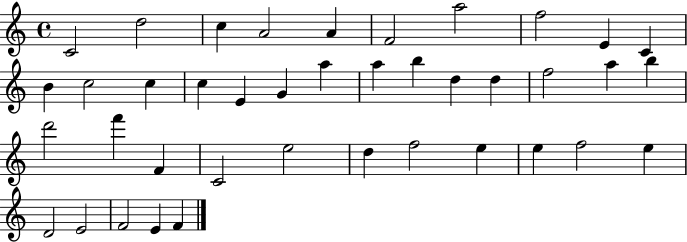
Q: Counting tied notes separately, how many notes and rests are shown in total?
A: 40